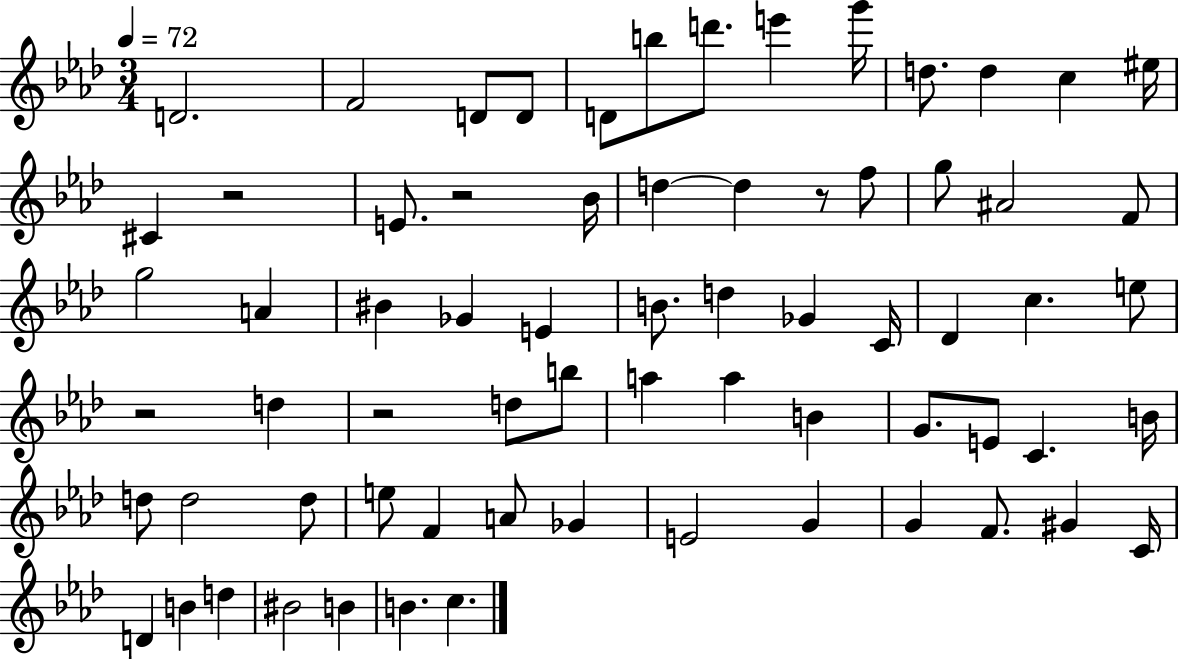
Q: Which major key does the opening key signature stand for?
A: Ab major